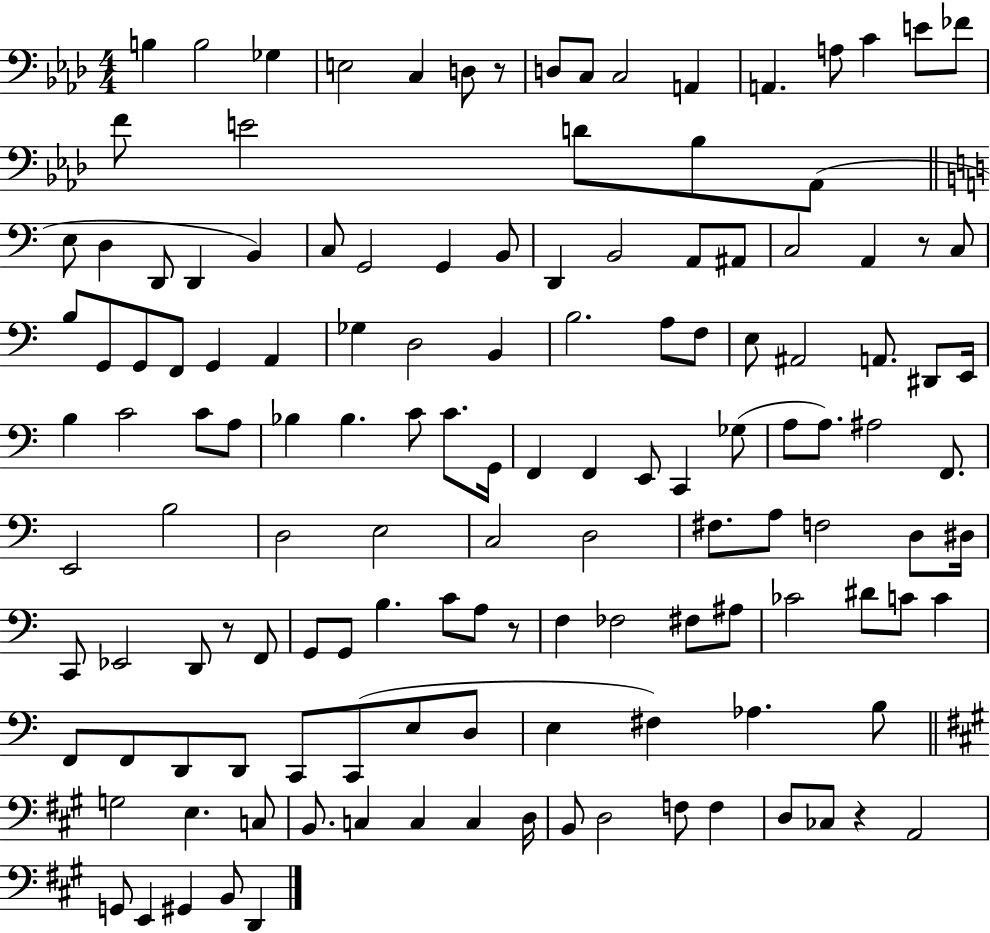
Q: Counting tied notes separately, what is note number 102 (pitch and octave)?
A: D2